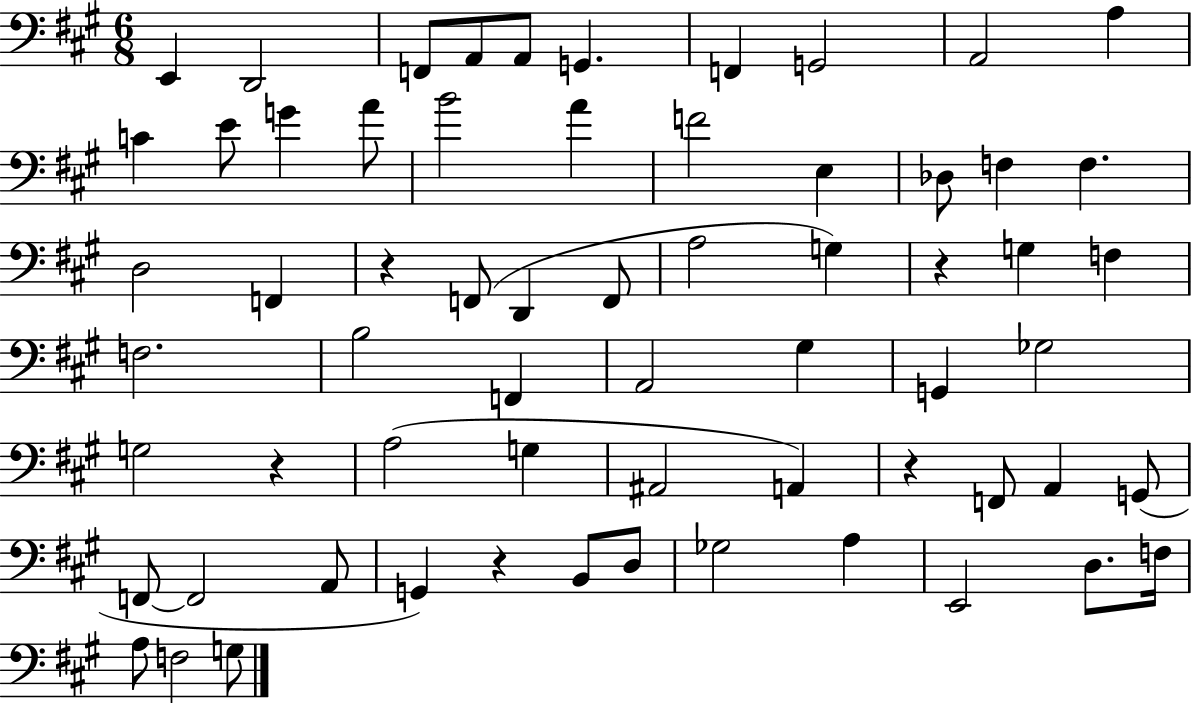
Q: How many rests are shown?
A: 5